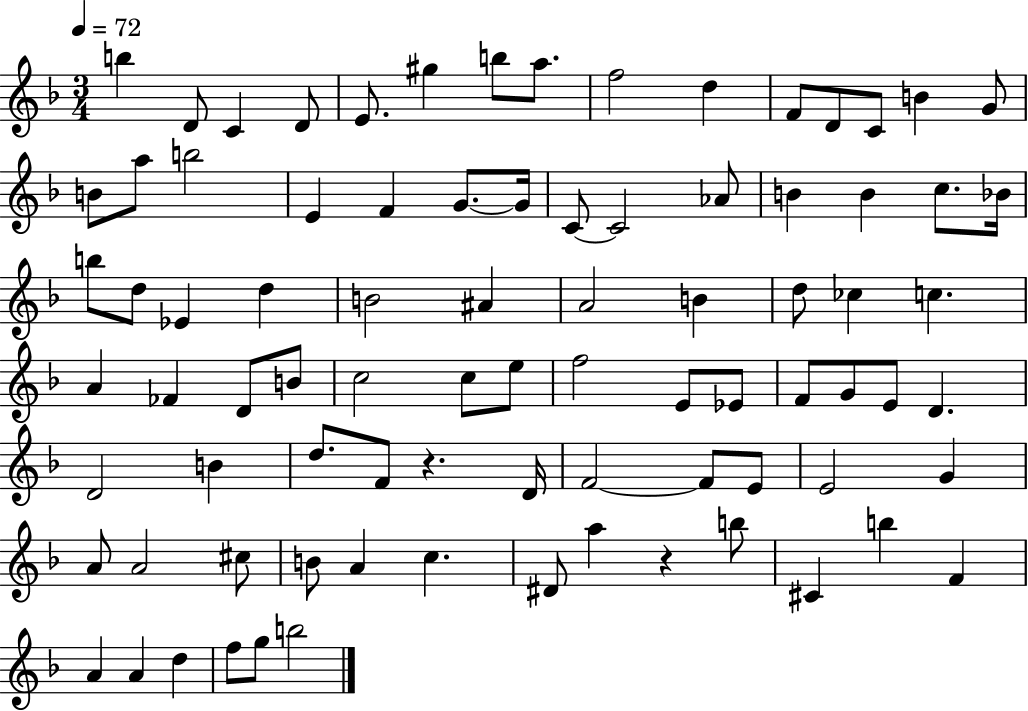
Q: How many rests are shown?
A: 2